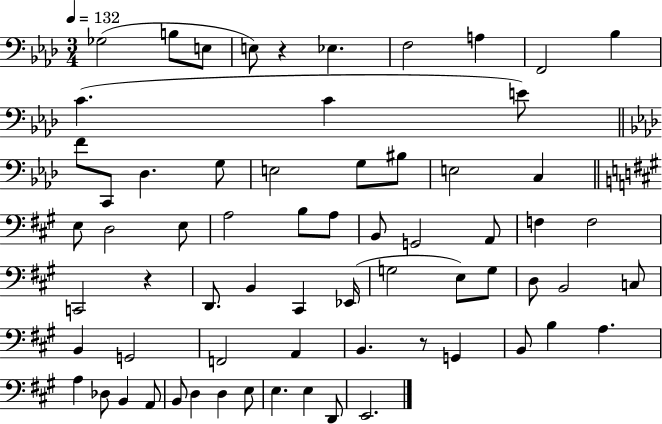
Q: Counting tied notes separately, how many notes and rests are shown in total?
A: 67